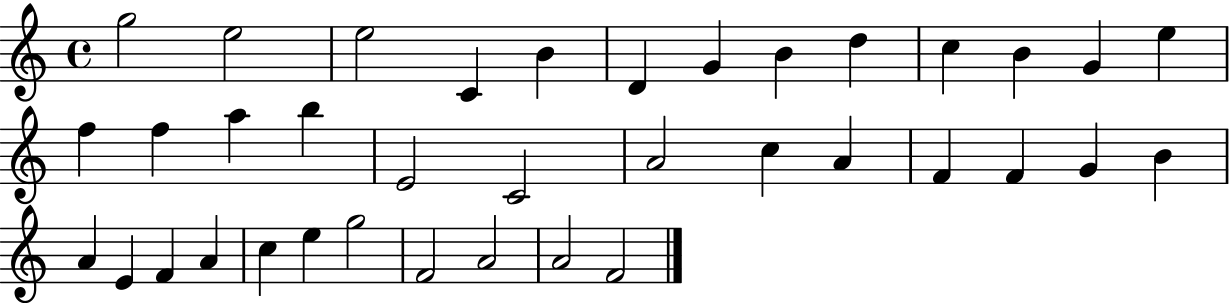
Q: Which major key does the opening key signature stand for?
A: C major